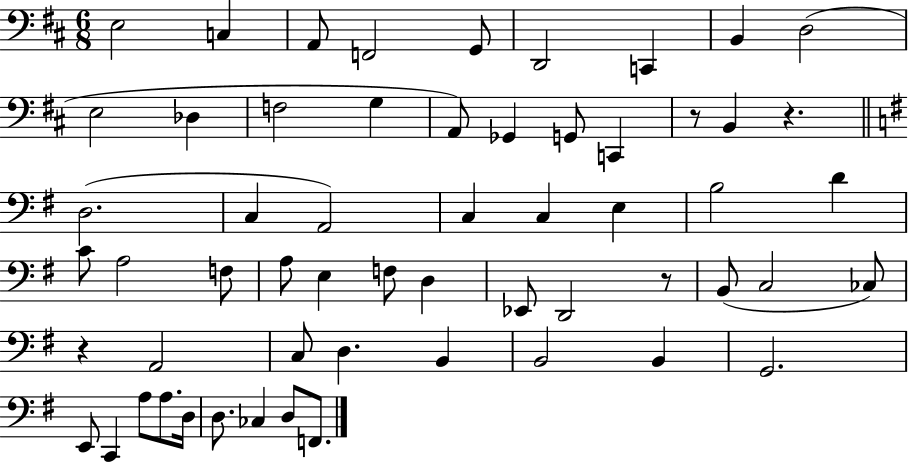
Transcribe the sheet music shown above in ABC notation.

X:1
T:
M:6/8
L:1/8
K:D clef=bass
E,4 =C,2 | A,, =F,,4 G,, | D,,4 =C,,2 | B,,2 (D,4 |
E,4 _D,2 | =F,4 G,2 | A,,) _G,,2 =G,, =C,,2 | z B,,2 z3 ||
K:Em clef=bass
(D,6 | C,2 A,,4) | C,2 C,2 E,2 | B,4 D2 |
C A,4 =F, | A, E,2 =F, D,2 | _E,, D,,4 z | (B,, C,4 _C,) |
z2 A,,4 | C, D,3 B,,2 | B,,4 B,,2 | G,,6 |
E,, C,,2 A, A,3/2 D,/2 | D,3/2 _C,2 D, =F,,3/2 |]